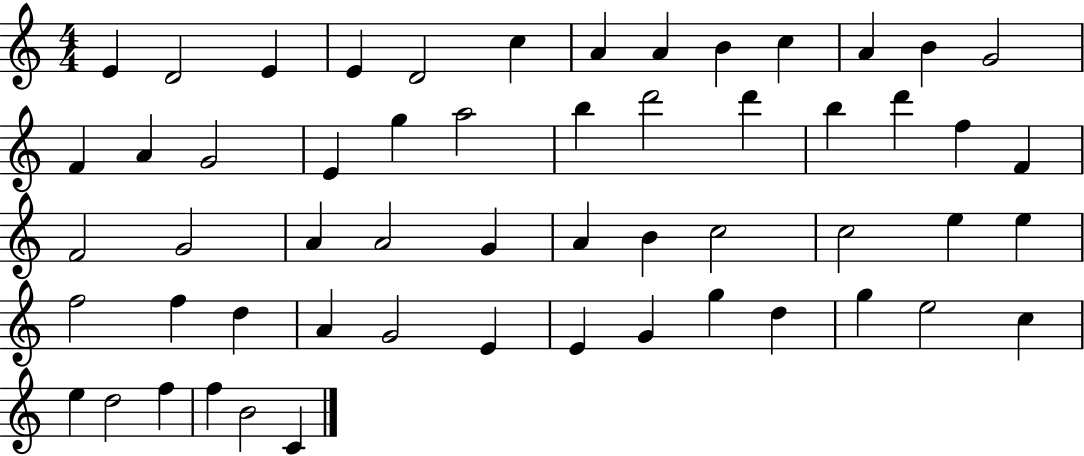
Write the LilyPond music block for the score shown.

{
  \clef treble
  \numericTimeSignature
  \time 4/4
  \key c \major
  e'4 d'2 e'4 | e'4 d'2 c''4 | a'4 a'4 b'4 c''4 | a'4 b'4 g'2 | \break f'4 a'4 g'2 | e'4 g''4 a''2 | b''4 d'''2 d'''4 | b''4 d'''4 f''4 f'4 | \break f'2 g'2 | a'4 a'2 g'4 | a'4 b'4 c''2 | c''2 e''4 e''4 | \break f''2 f''4 d''4 | a'4 g'2 e'4 | e'4 g'4 g''4 d''4 | g''4 e''2 c''4 | \break e''4 d''2 f''4 | f''4 b'2 c'4 | \bar "|."
}